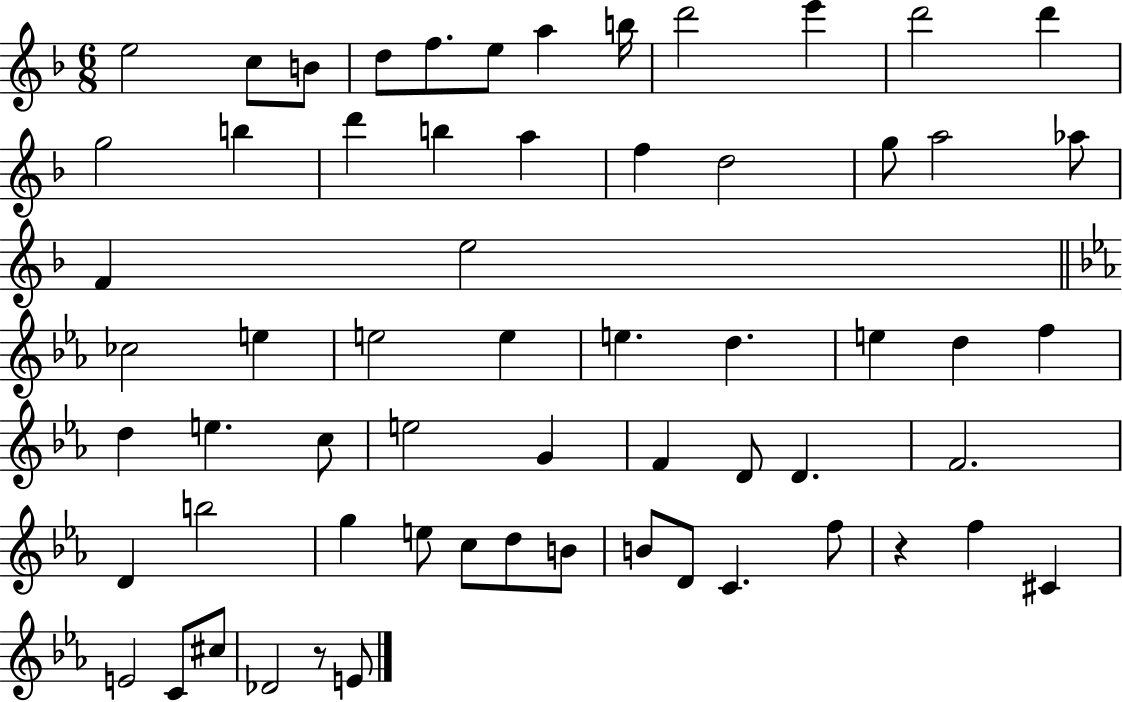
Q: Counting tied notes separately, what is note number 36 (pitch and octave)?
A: C5